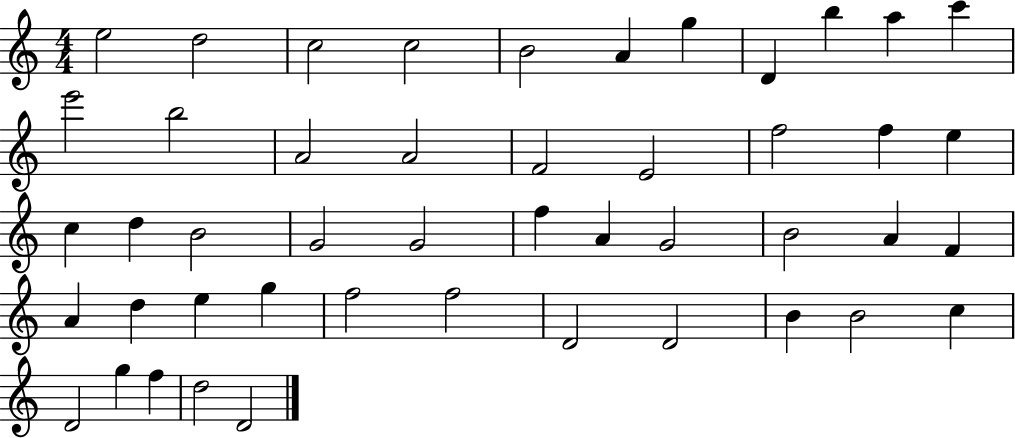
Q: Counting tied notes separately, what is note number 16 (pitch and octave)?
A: F4